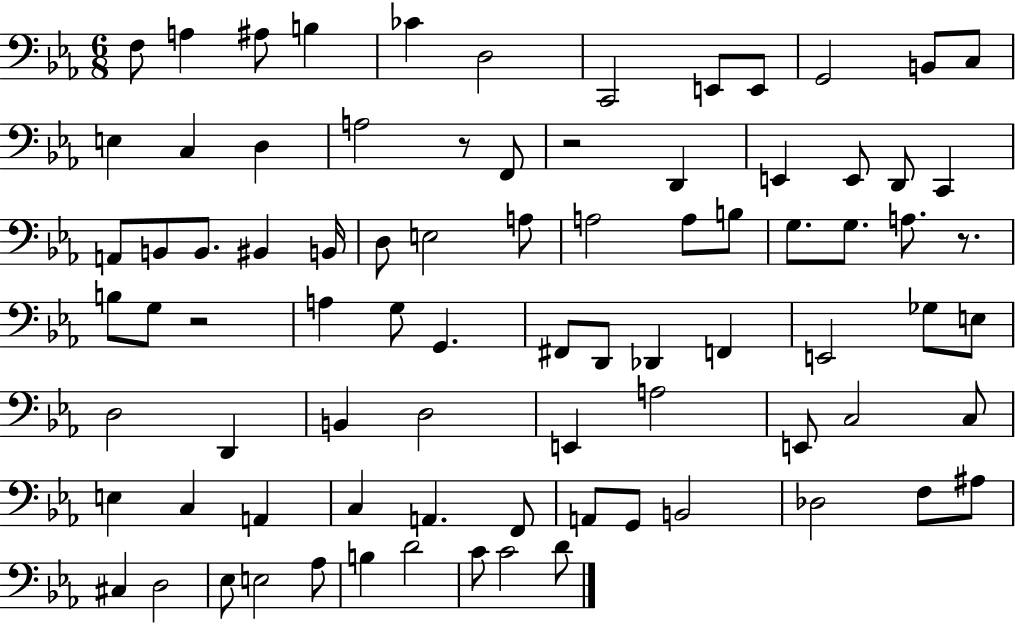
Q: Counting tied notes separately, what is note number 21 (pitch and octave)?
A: D2